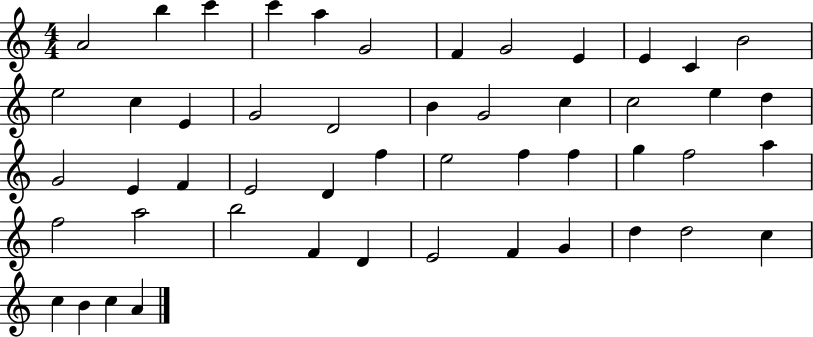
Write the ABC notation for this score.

X:1
T:
M:4/4
L:1/8
K:C
A4 b2 c'2 | c'2 a2 G4 | F2 G4 E2 | E2 C2 B4 |
e4 c2 E2 | G4 D4 | B2 G4 c2 | c4 e2 d2 |
G4 E2 F2 | E4 D2 f2 | e4 f2 f2 | g2 f4 a2 |
f4 a4 | b4 F2 D2 | E4 F2 G2 | d2 d4 c2 |
c2 B2 c2 A2 |]